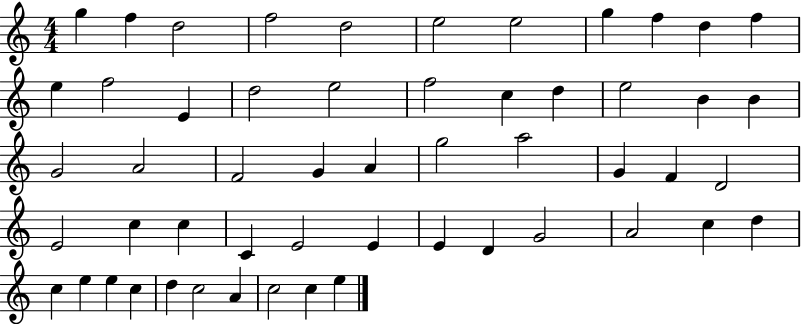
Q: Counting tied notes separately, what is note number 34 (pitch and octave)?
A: C5